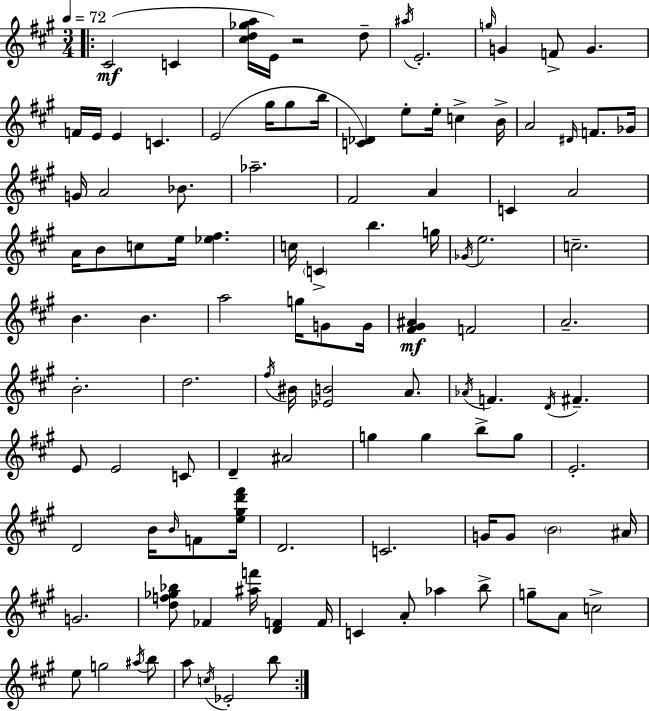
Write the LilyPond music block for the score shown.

{
  \clef treble
  \numericTimeSignature
  \time 3/4
  \key a \major
  \tempo 4 = 72
  \repeat volta 2 { \bar ".|:" cis'2(\mf c'4 | <cis'' d'' ges'' a''>16 e'16) r2 d''8-- | \acciaccatura { ais''16 } e'2.-. | \grace { g''16 } g'4 f'8-> g'4. | \break f'16 e'16 e'4 c'4. | e'2( gis''16 gis''8 b''16 | <c' des'>4) e''8-. e''16-. c''4-> b'16-> | a'2 \grace { dis'16 } f'8. ges'16 | \break g'16 a'2 bes'8. | aes''2.-- | fis'2 a'4 | c'4 a'2 | \break a'16 b'8 c''8 e''16 <ees'' fis''>4. | c''16 \parenthesize c'4-> b''4. g''16 | \acciaccatura { ges'16 } e''2. | c''2.-- | \break b'4. b'4. | a''2 g''16 g'8 g'16 | <fis' gis' ais'>4\mf f'2 | a'2.-- | \break b'2.-. | d''2. | \acciaccatura { fis''16 } bis'16 <ees' b'>2 a'8. | \acciaccatura { aes'16 } f'4. \acciaccatura { d'16 } fis'4.-- | \break e'8 e'2 c'8 | d'4-- ais'2 | g''4 g''4 b''8-> g''8 | e'2.-. | \break d'2 b'16 \grace { b'16 } f'8 <e'' gis'' d''' fis'''>16 | d'2. | c'2. | g'16 g'8 \parenthesize b'2 ais'16 | \break g'2. | <d'' f'' ges'' bes''>8 fes'4 <ais'' f'''>16 <d' f'>4 f'16 | c'4 a'8-. aes''4 b''8-> | g''8-- a'8 c''2-> | \break e''8 g''2 \acciaccatura { ais''16 } b''8 | a''8 \acciaccatura { c''16 } ees'2-. b''8 | }
}